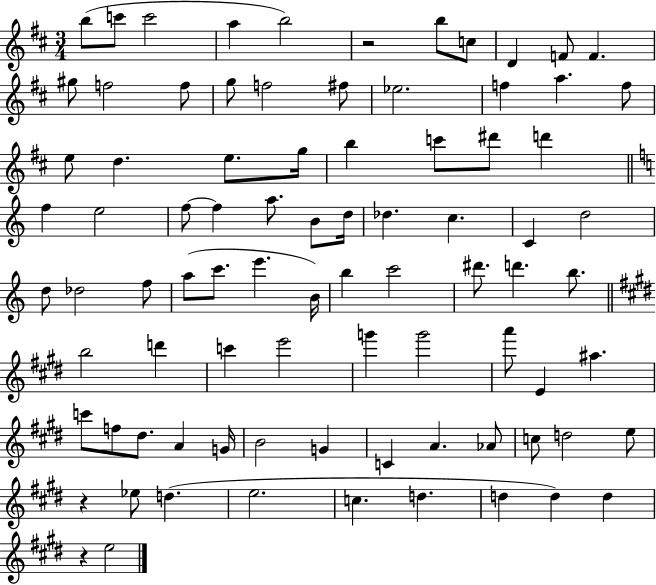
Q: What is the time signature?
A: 3/4